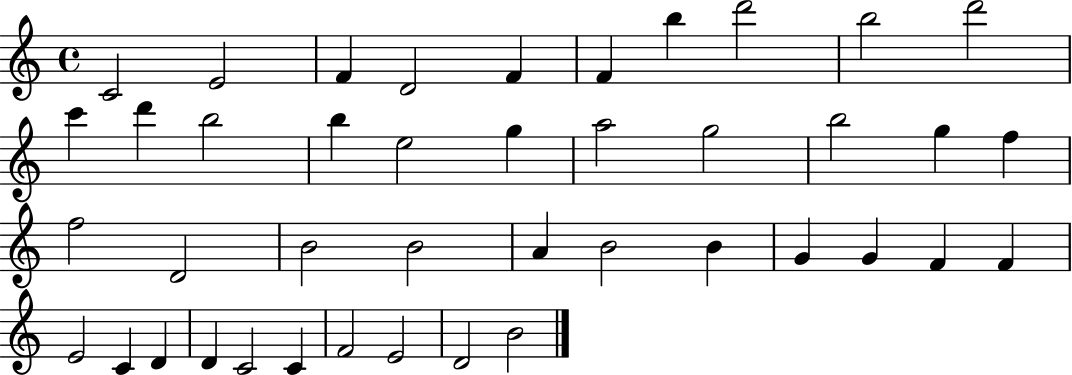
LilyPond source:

{
  \clef treble
  \time 4/4
  \defaultTimeSignature
  \key c \major
  c'2 e'2 | f'4 d'2 f'4 | f'4 b''4 d'''2 | b''2 d'''2 | \break c'''4 d'''4 b''2 | b''4 e''2 g''4 | a''2 g''2 | b''2 g''4 f''4 | \break f''2 d'2 | b'2 b'2 | a'4 b'2 b'4 | g'4 g'4 f'4 f'4 | \break e'2 c'4 d'4 | d'4 c'2 c'4 | f'2 e'2 | d'2 b'2 | \break \bar "|."
}